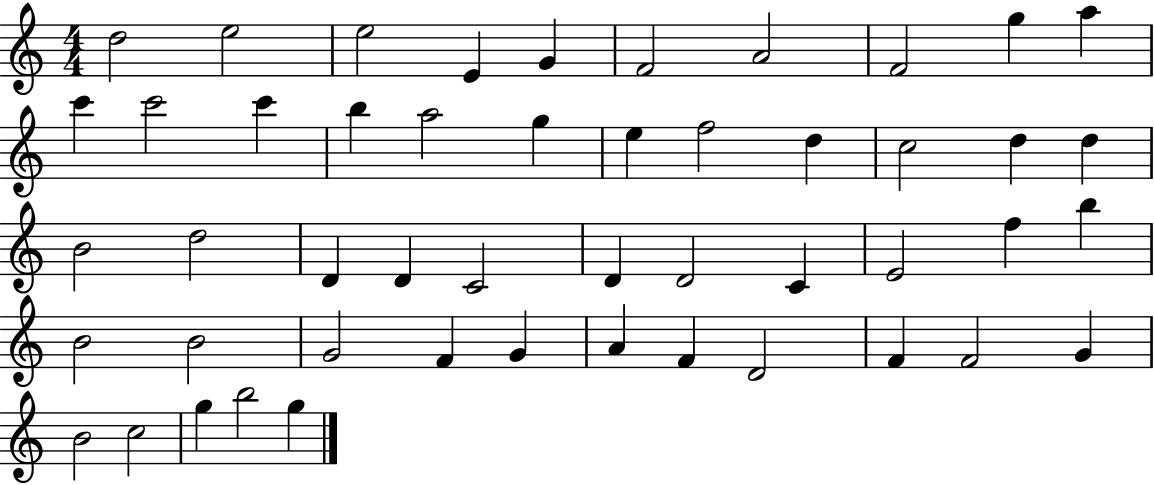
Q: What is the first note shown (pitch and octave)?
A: D5